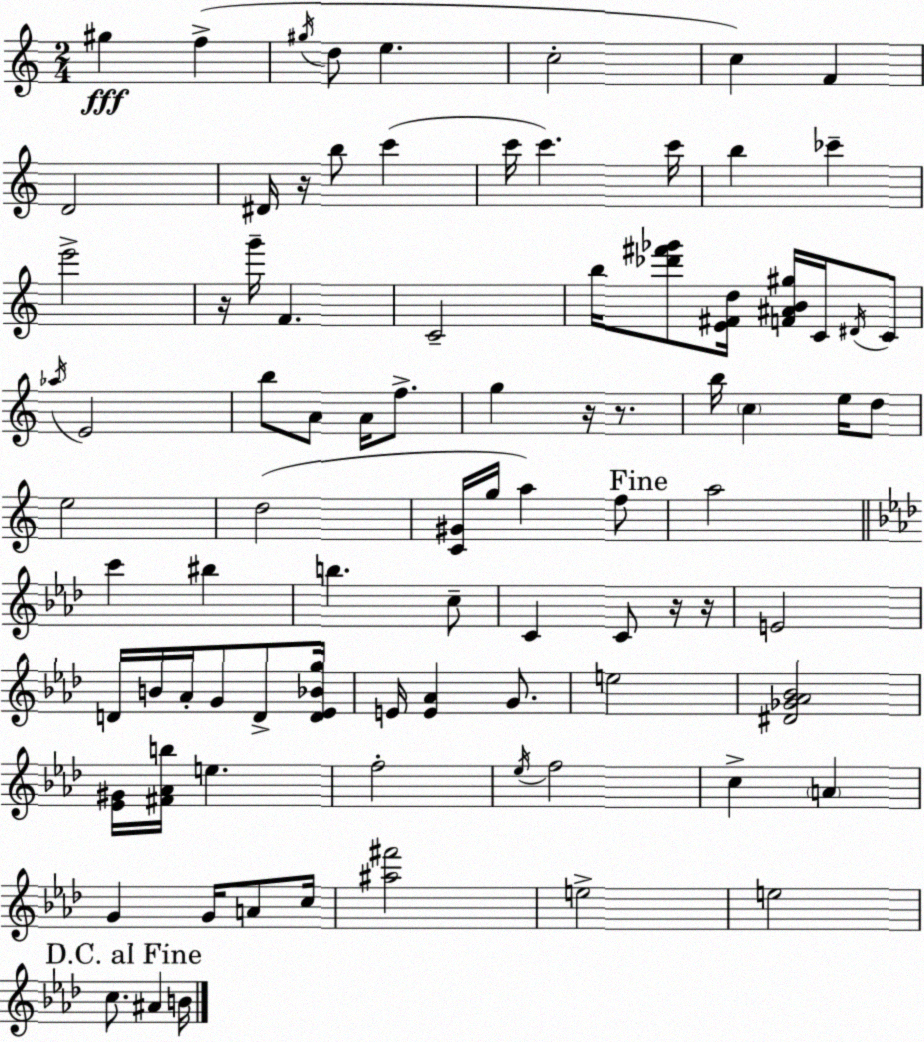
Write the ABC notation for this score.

X:1
T:
M:2/4
L:1/8
K:Am
!fff!^g2 (!accent!f2 | {/^g/2} d e3 | .c4 | c2) F2 |
D4 | ^D/2 z/2 b (c'2 | c'/2 c'3) c'/2 | b2 !tenuto!_c'2 |
!accent!e'4 | z/2 !tenuto!g'/2 F3 | !tenuto!C4 | b/2 [_d'^f'_g'] [E^F=d]/2 [=F^AB^g]/2 C/2 {/^D/2} C |
{/_a/2} E4 | b A A/2 !accent!f3/2 | g2 z/2 z3/2 | b/2 c2 e/2 d |
e4 | (d4 | [C^G]/2 =g/2 a2) f "^Fine"| a4 ||
K:Ab
c'2 ^b2 | =b3 !tenuto!c | C2 C z/2 z/2 | =E4 |
=D/2 =B/2 .A/2 G !accent!=D [=DE_Bg]/2 | =E/2 [=EA]2 G3/2 | =e4 | [^D_GAB]4 |
[E^G]/2 [^FA=b]/2 =e3 | .f4 | {/e/2} f4 | !accent!c2 =A2 |
G2 G/2 =A c/2 | [^a^f']4 | !accent!=e4 | =e4 |
c3/2 ^A2 =B/2 "^D.C. al Fine"|]